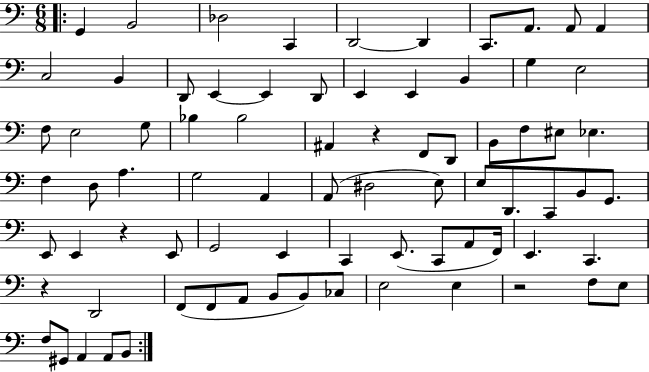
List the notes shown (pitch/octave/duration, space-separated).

G2/q B2/h Db3/h C2/q D2/h D2/q C2/e. A2/e. A2/e A2/q C3/h B2/q D2/e E2/q E2/q D2/e E2/q E2/q B2/q G3/q E3/h F3/e E3/h G3/e Bb3/q Bb3/h A#2/q R/q F2/e D2/e B2/e F3/e E#3/e Eb3/q. F3/q D3/e A3/q. G3/h A2/q A2/e D#3/h E3/e E3/e D2/e. C2/e B2/e G2/e. E2/e E2/q R/q E2/e G2/h E2/q C2/q E2/e. C2/e A2/e F2/s E2/q. C2/q. R/q D2/h F2/e F2/e A2/e B2/e B2/e Cb3/e E3/h E3/q R/h F3/e E3/e F3/e G#2/e A2/q A2/e B2/e